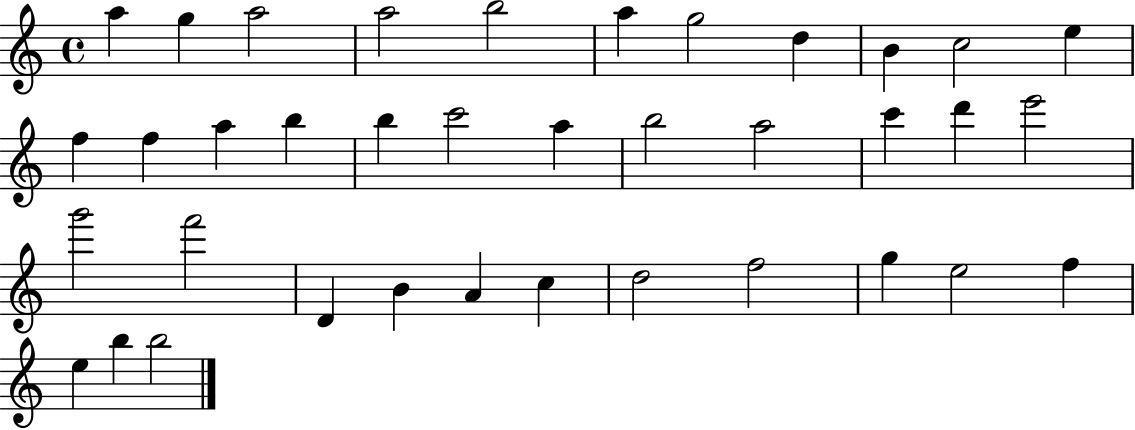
A5/q G5/q A5/h A5/h B5/h A5/q G5/h D5/q B4/q C5/h E5/q F5/q F5/q A5/q B5/q B5/q C6/h A5/q B5/h A5/h C6/q D6/q E6/h G6/h F6/h D4/q B4/q A4/q C5/q D5/h F5/h G5/q E5/h F5/q E5/q B5/q B5/h